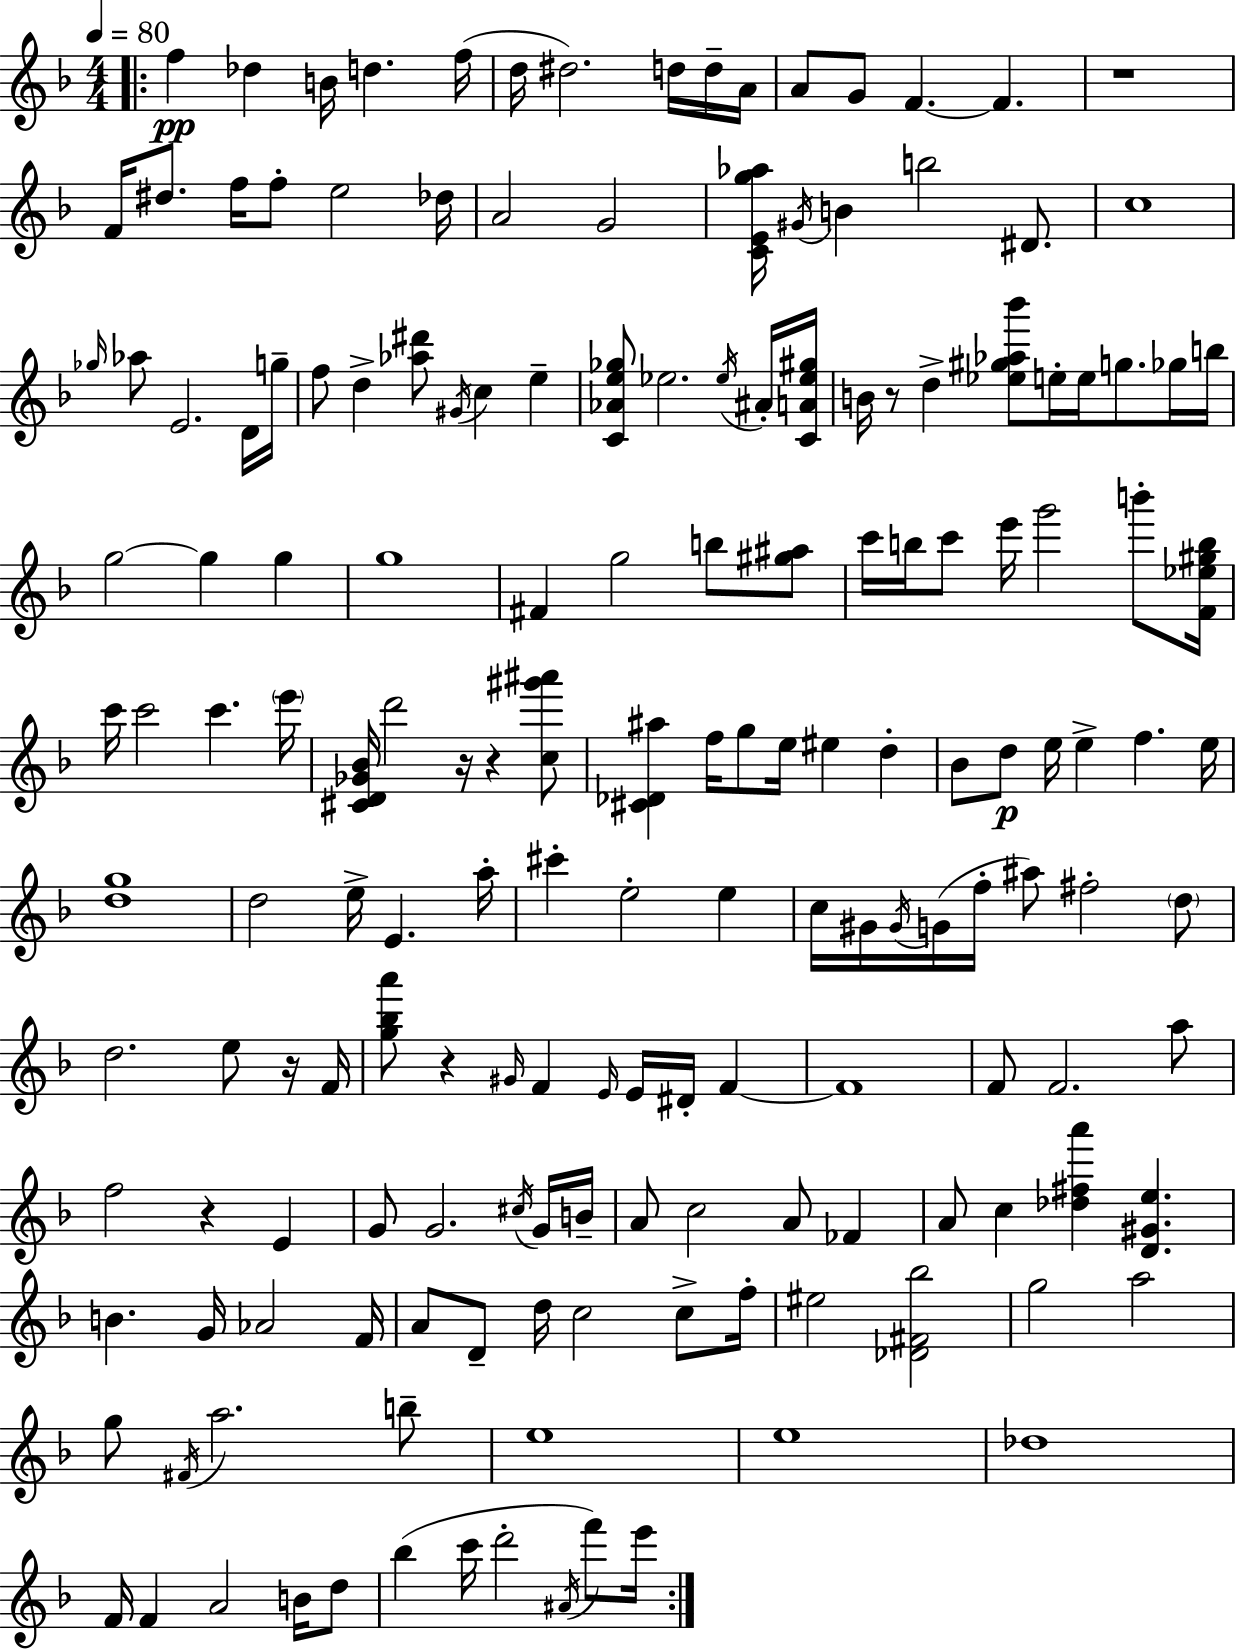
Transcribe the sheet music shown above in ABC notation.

X:1
T:
M:4/4
L:1/8
Q:1/4=80
K:F
|: !pp!f2 _d2 =B/2 =d3 (f/2 | d/2 ^d6) =d/2 !tenuto!=d/2 A/2 | A G F3- F3 | z8 |
F/2 ^d3/2 f/2 .f e4 _d/2 | A4 G4 | [CEg_a]/2 {/^G/2} =B2 =b4 ^D3/2 | c8 |
{_g/2} _a E6 D/2 !tenuto!=g/2 | f !accent!d2 [_a^d'] {/^G/2} c2 !tenuto!e2 | [C_Ae_g] _e6 {/_e/2} .^A/2 [C=A_e^g]/2 | =B/2 z !accent!d2 [_e^g_a_b'] .=e/2 =e/2 =g3/2 _g/2 =b/2 |
g4- g2 g2 | g8 | ^F2 g4 =b [^g^a] | c'/2 =b/2 c' e'/2 g'4 .=b' [F_e^g=b]/2 |
c'/2 c'4 c'3 e'/2 | [^CD_GB]/2 d'4 z/2 z2 [=c^g'^a'] | [^C_D^a]2 f/2 g e/2 ^e2 .=d2 | B !p!d e/2 !accent!e2 f3 e/2 |
[dg]8 | d4 !accent!e/2 E3 .a/2 | .^c'2 .e4 e2 | c/2 ^G/2 {/^G/2} (=G/2 .f/2 ^a) .^f4 d |
d6 e z/2 F/2 | [gba'] z2 {^G/2} F2 {E/2} E/2 .^D/2 F2- | F8 | F F6 a |
f4 z2 E2 | G G6 {/^c/2} G/2 !tenuto!=B/2 | A c4 A _F2 | A c2 [_d^fa']2 [=D^Ge]3 |
=B3 G/2 _A4 F/2 | A !tenuto!D d/2 c4 !accent!c .f/2 | ^e4 [_D^Fb]4 | g4 a4 |
g {/^F/2} a6 !tenuto!=b | e8 | e8 | _d8 |
F/2 F2 A4 =B/2 d | (b2 c'/2 .d'4 {/^A/2} f') e'/2 :|